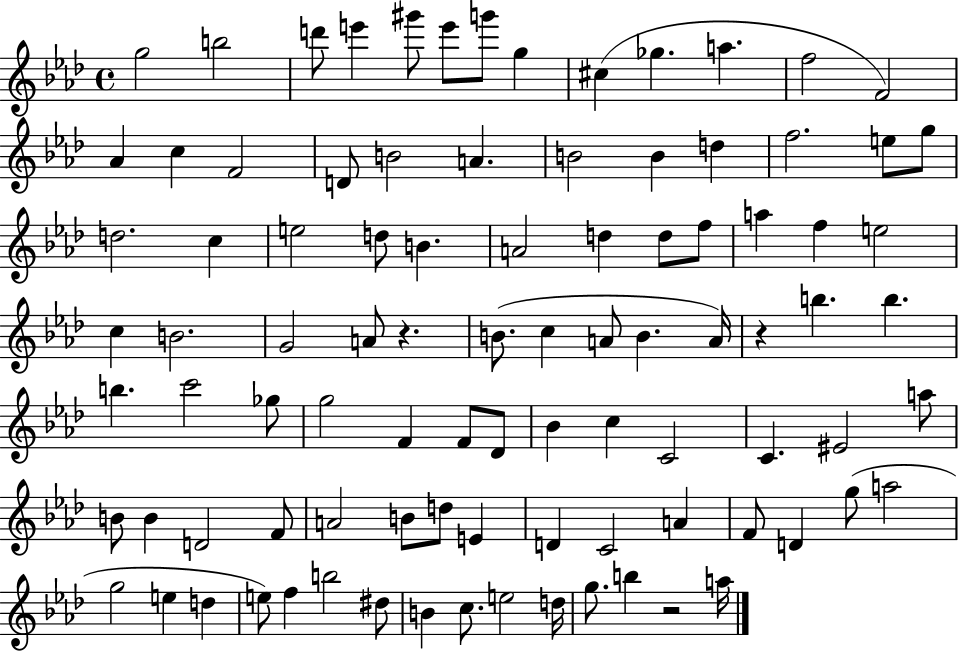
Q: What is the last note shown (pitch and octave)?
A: A5